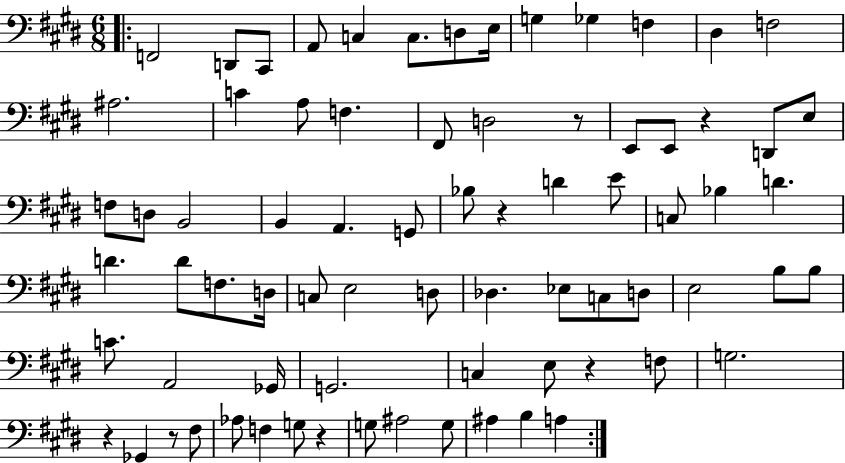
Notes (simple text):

F2/h D2/e C#2/e A2/e C3/q C3/e. D3/e E3/s G3/q Gb3/q F3/q D#3/q F3/h A#3/h. C4/q A3/e F3/q. F#2/e D3/h R/e E2/e E2/e R/q D2/e E3/e F3/e D3/e B2/h B2/q A2/q. G2/e Bb3/e R/q D4/q E4/e C3/e Bb3/q D4/q. D4/q. D4/e F3/e. D3/s C3/e E3/h D3/e Db3/q. Eb3/e C3/e D3/e E3/h B3/e B3/e C4/e. A2/h Gb2/s G2/h. C3/q E3/e R/q F3/e G3/h. R/q Gb2/q R/e F#3/e Ab3/e F3/q G3/e R/q G3/e A#3/h G3/e A#3/q B3/q A3/q